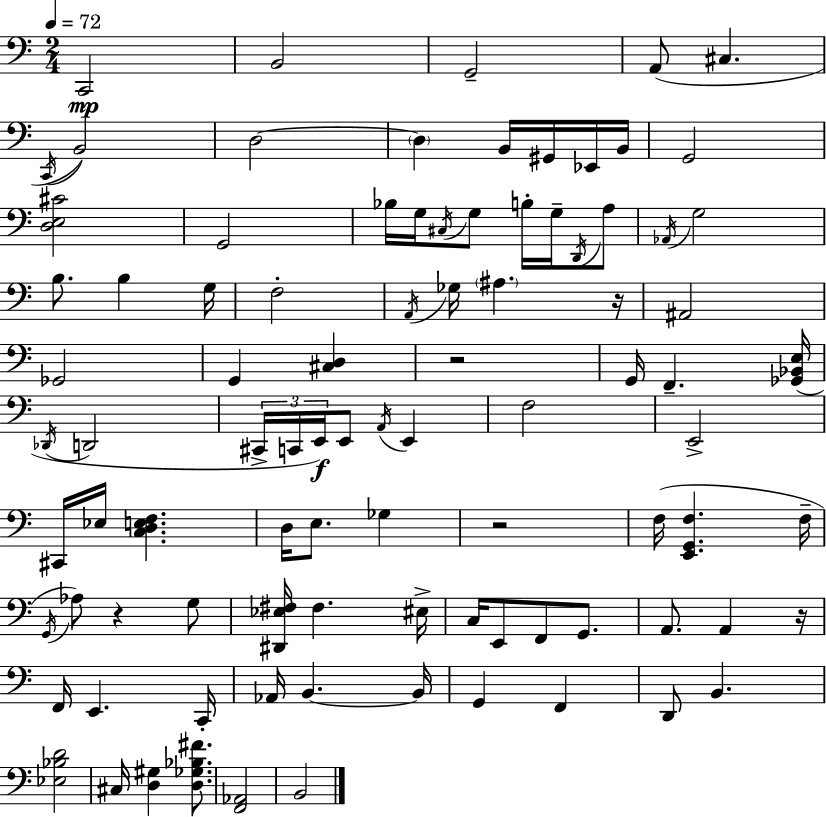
X:1
T:
M:2/4
L:1/8
Q:1/4=72
K:Am clef=bass
!mp!C,,4 | B,,4 | !tenuto!G,,4 | (A,, ^C,3 |
{/C,,/2} B,,4) | D,4- | D,2 B,,/2 ^G,,/2 _E,,/2 B,,/2 | G,,4 |
[D,E,^C]4 | G,,4 | _B,/2 G,/2 {/^C,/2} G, .=B,/2 !tenuto!G,/2 {/D,,/2} A, | {/_A,,/2} G,4 |
B,3/2 B,2 G,/2 | .F,4 | {/A,,/2} _G,/2 ^A,3 z/2 | ^A,,4 |
_G,,4 | G,,2 [^C,D,]2 | z4 | G,,/2 !tenuto!F,,3 ([_G,,_B,,E,]/2 |
{/_D,,/2} =D,,4 | (3!accent!^C,,/2 =C,,/2 !f!E,,/2) E,, {/A,,/2} E,,2 | F,4 | !accent!E,,4 |
^C,,/2 _E,/2 [=C,D,=E,F,]3 | D,/2 E,3/2 _G,2 | z4 | (F,/2 [E,,G,,F,]3 !tenuto!F,/2 |
{/G,,/2} _A,) z2 G, | [^D,,_E,^F,]/2 ^F,3 !accent!^E,/2 | C,/2 E,, F,, G,,3/2 | A,,3/2 A,,2 z/2 |
F,,/2 E,,3 .C,,/2 | _A,,/2 B,,3- B,,/2 | G,,2 F,,2 | D,, B,,3 |
[_E,_B,D]4 | ^C,/2 [D,^G,]2 [D,_G,_B,^F]3/2 | [F,,_A,,]4 | B,,4 |]